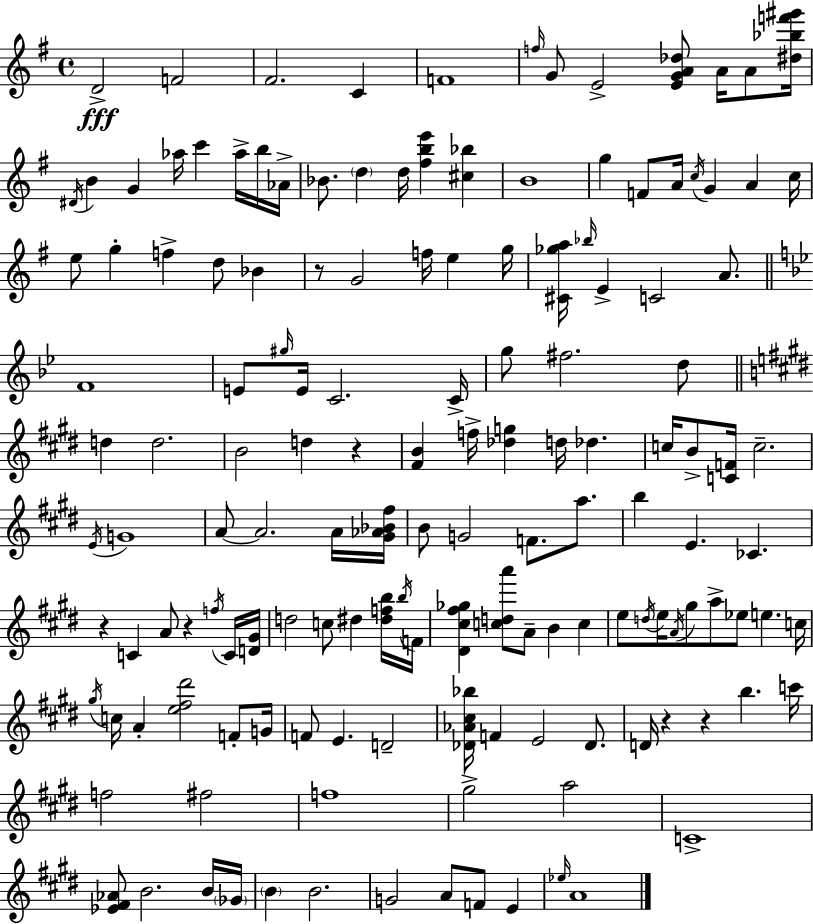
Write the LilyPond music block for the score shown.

{
  \clef treble
  \time 4/4
  \defaultTimeSignature
  \key g \major
  d'2->\fff f'2 | fis'2. c'4 | f'1 | \grace { f''16 } g'8 e'2-> <e' g' a' des''>8 a'16 a'8 <dis'' bes'' f''' gis'''>16 | \break \acciaccatura { dis'16 } b'4 g'4 aes''16 c'''4 aes''16-> b''16 aes'16-> | bes'8. \parenthesize d''4 d''16 <fis'' b'' e'''>4 <cis'' bes''>4 | b'1 | g''4 f'8 a'16 \acciaccatura { c''16 } g'4 a'4 c''16 | \break e''8 g''4-. f''4-> d''8 bes'4 | r8 g'2 f''16 e''4 g''16 | <cis' ges'' a''>16 \grace { bes''16 } e'4-> c'2 a'8. | \bar "||" \break \key bes \major f'1 | e'8 \grace { gis''16 } e'16 c'2. c'16-> | g''8 fis''2. d''8 | \bar "||" \break \key e \major d''4 d''2. | b'2 d''4 r4 | <fis' b'>4 f''16-> <des'' g''>4 d''16 des''4. | c''16 b'8-> <c' f'>16 c''2.-- | \break \acciaccatura { e'16 } g'1 | a'8~ a'2. a'16 <gis' aes' bes' fis''>16 | b'8 g'2 f'8. a''8. | b''4 e'4. ces'4. | \break r4 c'4 a'8 r4 \acciaccatura { f''16 } c'16 <d' gis'>16 | d''2 c''8 dis''4 <dis'' f'' b''>16 \acciaccatura { b''16 } f'16 | <dis' cis'' fis'' ges''>4 <c'' d'' a'''>8 a'8-- b'4 c''4 | e''8 \acciaccatura { d''16 } e''16 \acciaccatura { a'16 } gis''8 a''8-> ees''8 e''4. c''16 | \break \acciaccatura { gis''16 } c''16 a'4-. <e'' fis'' dis'''>2 f'8-. g'16 | f'8 e'4. d'2-- | <des' aes' cis'' bes''>16 f'4 e'2 des'8. | d'16 r4 r4 b''4. c'''16 | \break f''2 fis''2 | f''1 | gis''2-> a''2 | c'1-> | \break <ees' fis' aes'>8 b'2. b'16 \parenthesize ges'16 | \parenthesize b'4 b'2. | g'2 a'8 f'8 e'4 | \grace { ees''16 } a'1 | \break \bar "|."
}